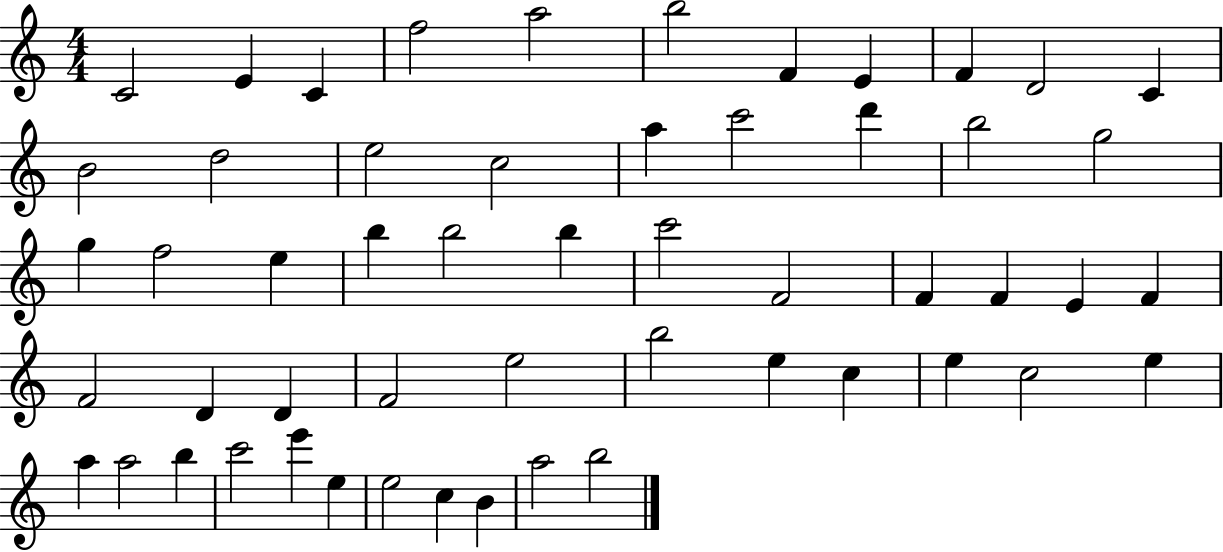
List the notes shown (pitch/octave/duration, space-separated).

C4/h E4/q C4/q F5/h A5/h B5/h F4/q E4/q F4/q D4/h C4/q B4/h D5/h E5/h C5/h A5/q C6/h D6/q B5/h G5/h G5/q F5/h E5/q B5/q B5/h B5/q C6/h F4/h F4/q F4/q E4/q F4/q F4/h D4/q D4/q F4/h E5/h B5/h E5/q C5/q E5/q C5/h E5/q A5/q A5/h B5/q C6/h E6/q E5/q E5/h C5/q B4/q A5/h B5/h